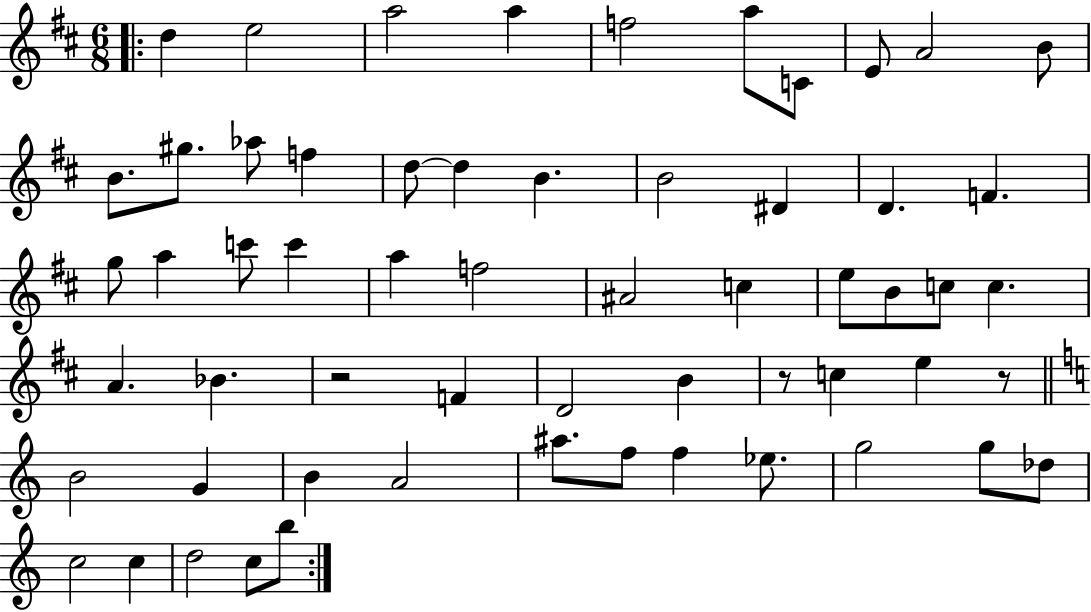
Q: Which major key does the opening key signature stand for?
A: D major